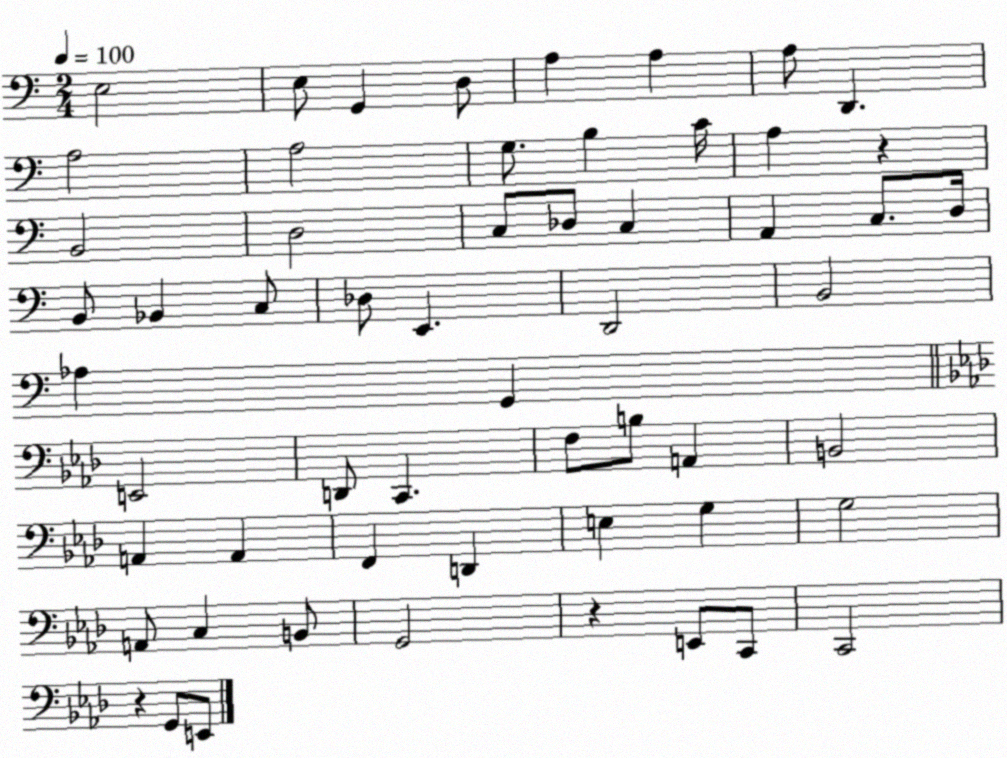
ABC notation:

X:1
T:
M:2/4
L:1/8
Q:1/4=100
K:C clef=bass
E,4 | E, G,,2 D, | A,2 A,2 | A, D,,3 |
A,4 | A,4 | G,3/2 B,2 C/2 | A,2 z2 |
B,,4 | D,4 | C, _D, C,2 | A,,2 C,3/2 D,/2 |
B,, _B,,2 C, | _D, E,,3 | D,,4 | B,,4 |
_A,2 G,,2 ||
K:Ab clef=bass
=E,,4 | =D,, C,,3 | F, =B, =A,,2 | =B,,4 |
=A,,2 =A,,2 | F,,2 =D,,2 | =E,2 G,2 | G,4 |
=A,, C,2 =B,, | G,,4 | z2 =E,, C,, | C,,4 |
z2 G,, =E,, |]